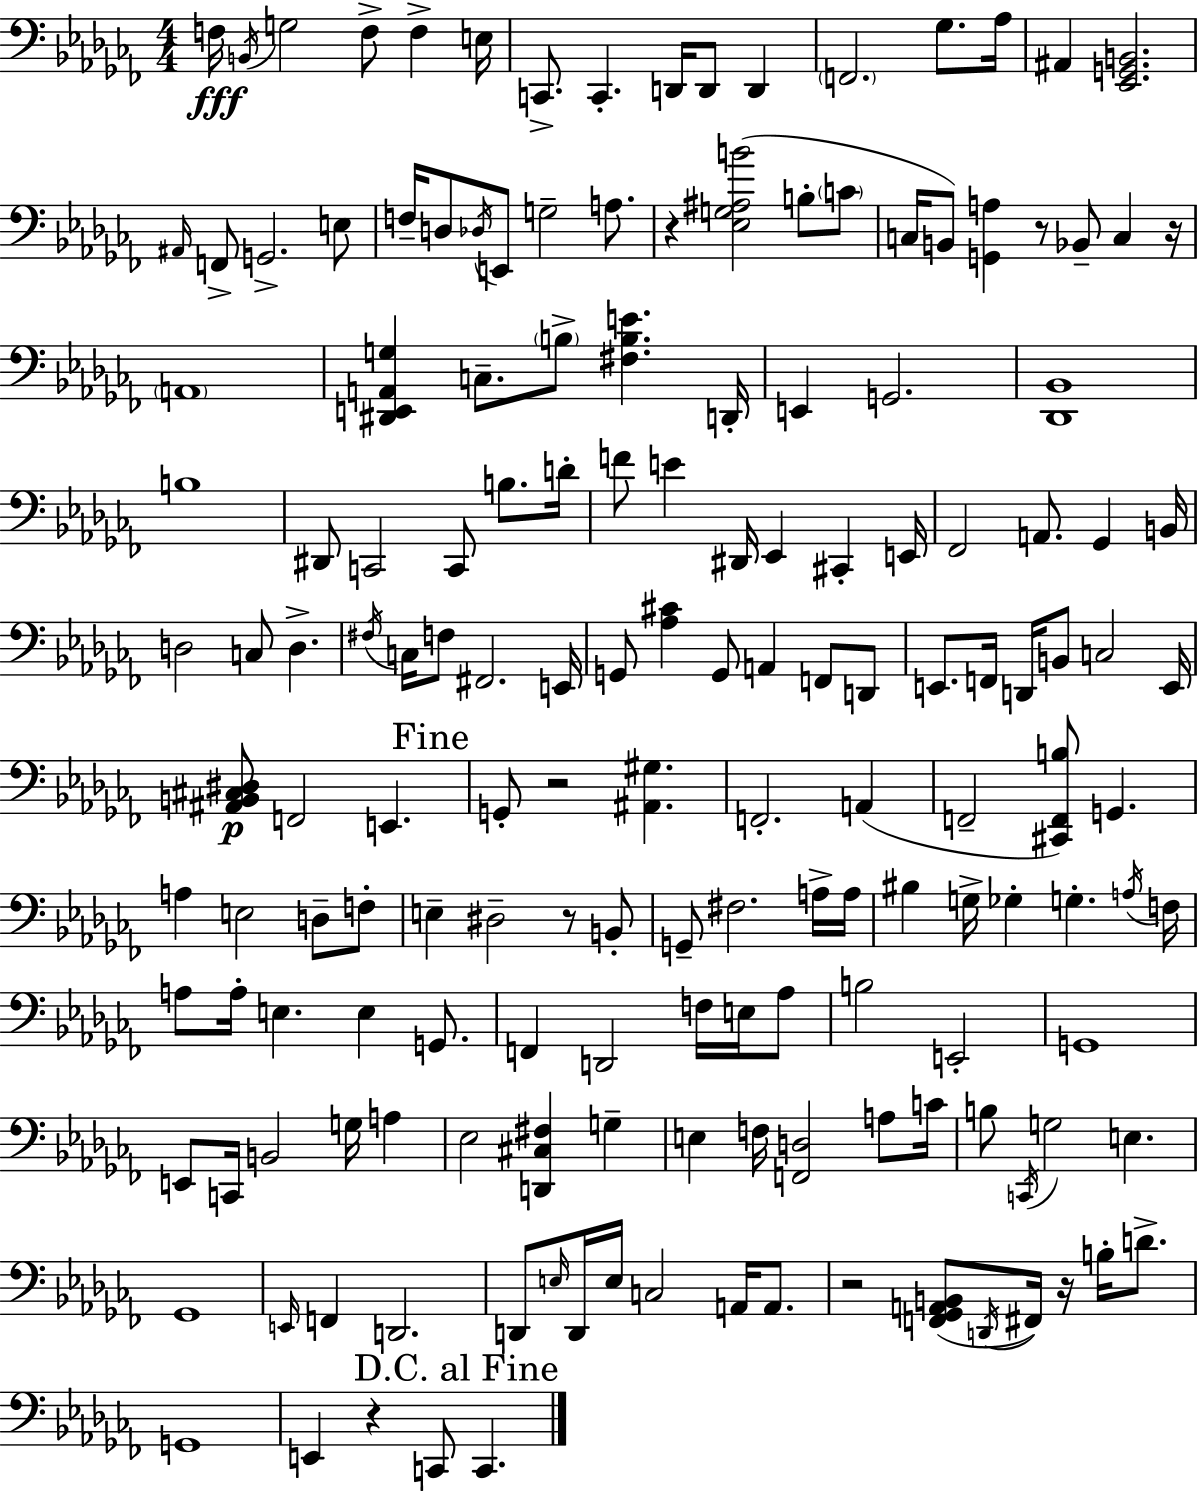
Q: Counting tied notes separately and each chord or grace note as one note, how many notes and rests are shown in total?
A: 164